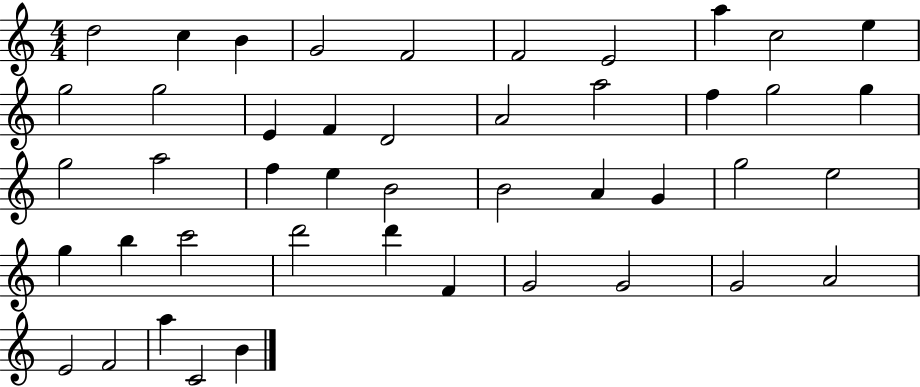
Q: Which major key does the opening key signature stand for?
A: C major